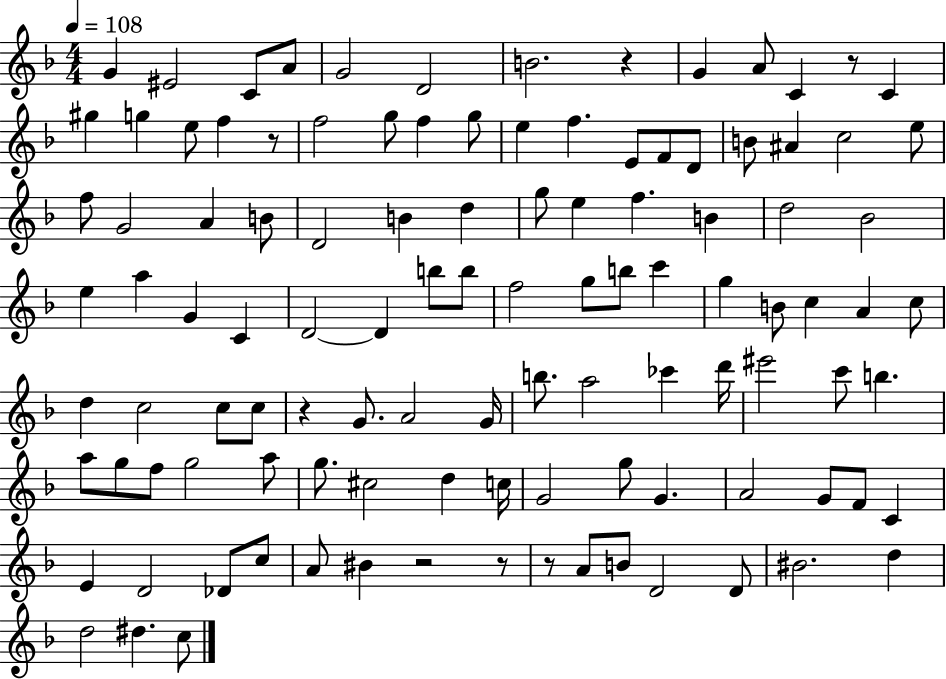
X:1
T:
M:4/4
L:1/8
Q:1/4=108
K:F
G2 ^E4 C A | G4 D4 | =B6 z2 | G2 A C2 z C2 |
^g2 =g2 e f2 z | f4 g f2 g | e2 f3 E F D | =B ^A2 c4 e |
f G4 A2 =B | D4 =B2 d2 | g e2 f3 =B2 | d4 B4 |
e2 a2 G2 C2 | D4- D2 =b =b | f4 g =b c'2 | g2 =B c2 A2 c |
d2 c4 c c | z2 G3/2 A4 G/2 | =b3/2 a4 _c'2 d'/2 | ^e'4 c' =b3 |
a g f g4 a | g3/2 ^c4 d2 =c/2 | G4 g G3 | A4 G F C2 |
E2 D4 _D c | A ^B2 z4 z | z A =B D4 D | ^B6 d2 |
d4 ^d3 c |]